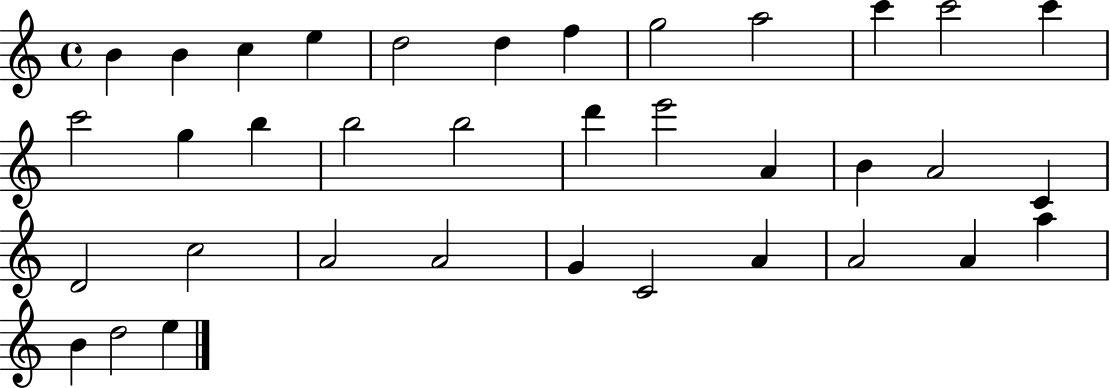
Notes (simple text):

B4/q B4/q C5/q E5/q D5/h D5/q F5/q G5/h A5/h C6/q C6/h C6/q C6/h G5/q B5/q B5/h B5/h D6/q E6/h A4/q B4/q A4/h C4/q D4/h C5/h A4/h A4/h G4/q C4/h A4/q A4/h A4/q A5/q B4/q D5/h E5/q